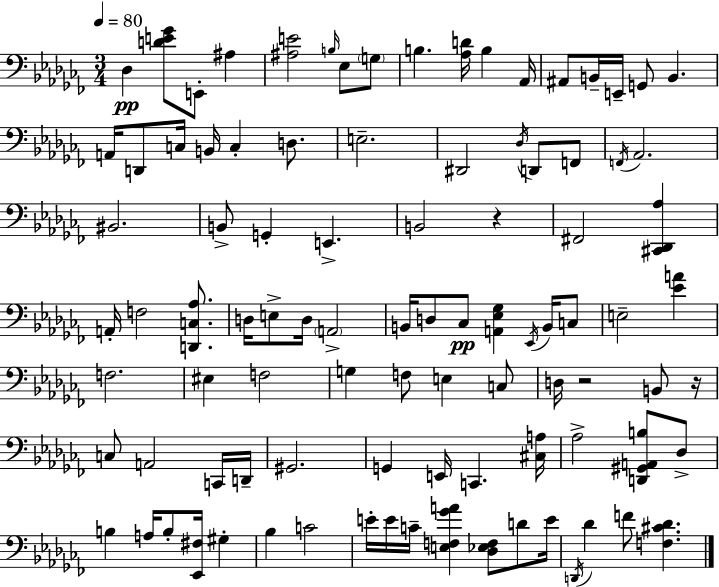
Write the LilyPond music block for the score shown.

{
  \clef bass
  \numericTimeSignature
  \time 3/4
  \key aes \minor
  \tempo 4 = 80
  des4\pp <d' e' ges'>8 e,8-. ais4 | <ais e'>2 \grace { b16 } ees8 \parenthesize g8 | b4. <aes d'>16 b4 aes,16 | ais,8 b,16-- e,16-- g,8 b,4. | \break a,16 d,8 c16 b,16 c4-. d8. | e2.-- | dis,2 \acciaccatura { des16 } d,8 f,8 | \acciaccatura { f,16 } aes,2. | \break bis,2. | b,8-> g,4-. e,4.-> | b,2 r4 | fis,2 <cis, des, aes>4 | \break a,16-. f2 <d, c aes>8. | d16 e8-> d16 \parenthesize a,2-> | b,16 d8 ces8\pp <a, ees ges>4 \acciaccatura { ees,16 } b,16 c8 | e2-- <ees' a'>4 | \break f2. | eis4 f2 | g4 f8 e4 c8 | d16 r2 b,8 r16 | \break c8 a,2 c,16 d,16-- | gis,2. | g,4 e,16 c,4. <cis a>16 | aes2-> <d, gis, a, b>8 des8-> | \break b4 a16 b8-. <ees, fis>16 gis4-. | bes4 c'2 | e'16-. e'16 c'16-- <e f ges' a'>4 <des ees f>8 d'8 e'16 | \acciaccatura { d,16 } des'4 f'8 <f cis' des'>4. | \break \bar "|."
}